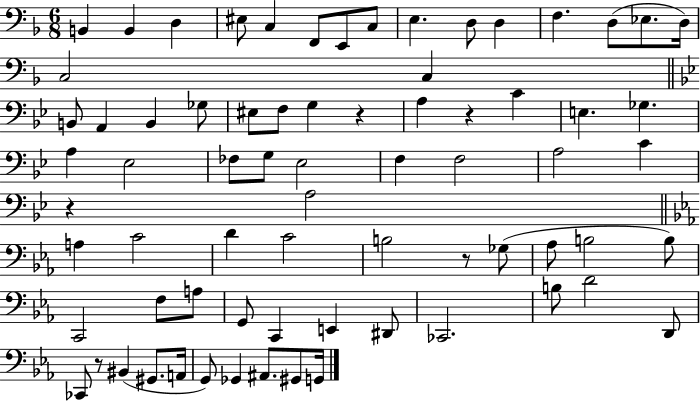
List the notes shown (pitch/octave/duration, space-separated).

B2/q B2/q D3/q E#3/e C3/q F2/e E2/e C3/e E3/q. D3/e D3/q F3/q. D3/e Eb3/e. D3/s C3/h C3/q B2/e A2/q B2/q Gb3/e E#3/e F3/e G3/q R/q A3/q R/q C4/q E3/q. Gb3/q. A3/q Eb3/h Fb3/e G3/e Eb3/h F3/q F3/h A3/h C4/q R/q A3/h A3/q C4/h D4/q C4/h B3/h R/e Gb3/e Ab3/e B3/h B3/e C2/h F3/e A3/e G2/e C2/q E2/q D#2/e Cb2/h. B3/e D4/h D2/e Cb2/e R/e B#2/q G#2/e. A2/s G2/e Gb2/q A#2/e. G#2/e G2/s